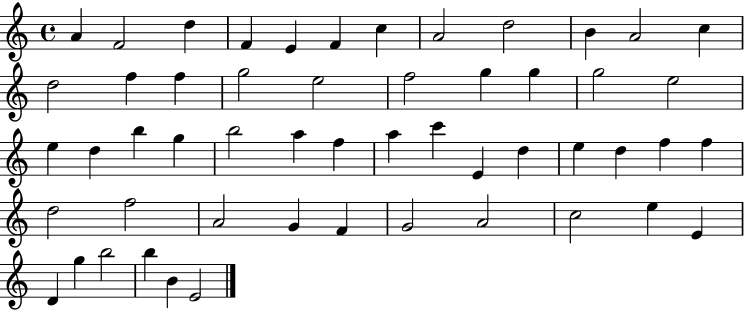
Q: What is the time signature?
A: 4/4